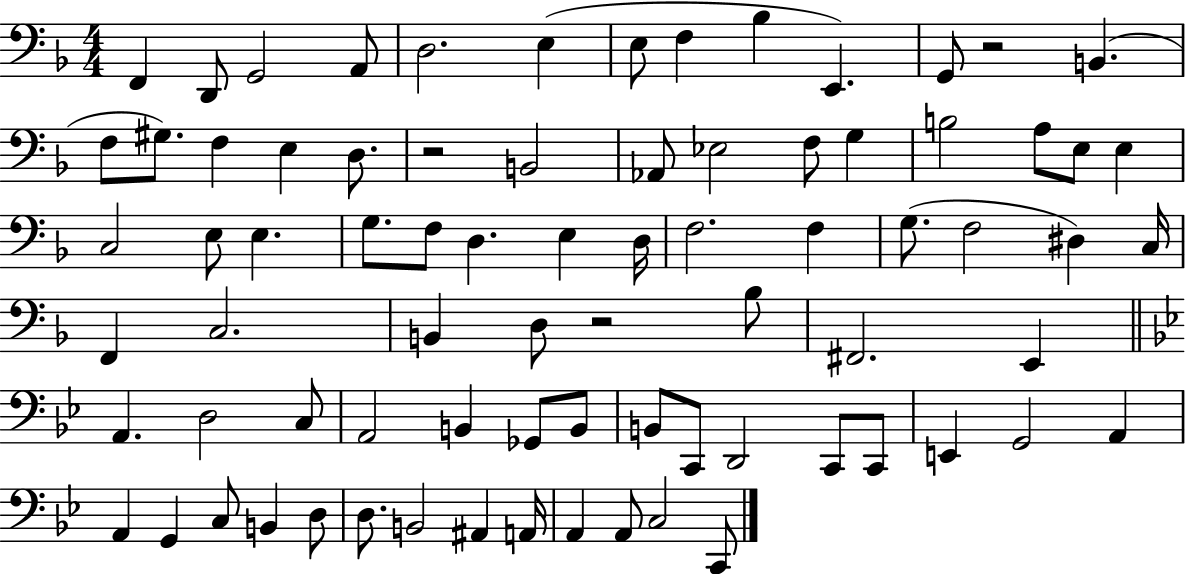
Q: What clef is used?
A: bass